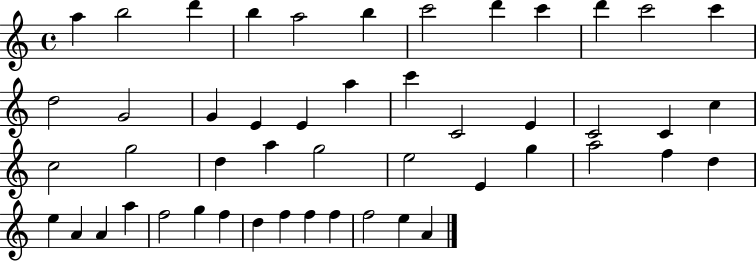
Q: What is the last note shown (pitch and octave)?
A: A4